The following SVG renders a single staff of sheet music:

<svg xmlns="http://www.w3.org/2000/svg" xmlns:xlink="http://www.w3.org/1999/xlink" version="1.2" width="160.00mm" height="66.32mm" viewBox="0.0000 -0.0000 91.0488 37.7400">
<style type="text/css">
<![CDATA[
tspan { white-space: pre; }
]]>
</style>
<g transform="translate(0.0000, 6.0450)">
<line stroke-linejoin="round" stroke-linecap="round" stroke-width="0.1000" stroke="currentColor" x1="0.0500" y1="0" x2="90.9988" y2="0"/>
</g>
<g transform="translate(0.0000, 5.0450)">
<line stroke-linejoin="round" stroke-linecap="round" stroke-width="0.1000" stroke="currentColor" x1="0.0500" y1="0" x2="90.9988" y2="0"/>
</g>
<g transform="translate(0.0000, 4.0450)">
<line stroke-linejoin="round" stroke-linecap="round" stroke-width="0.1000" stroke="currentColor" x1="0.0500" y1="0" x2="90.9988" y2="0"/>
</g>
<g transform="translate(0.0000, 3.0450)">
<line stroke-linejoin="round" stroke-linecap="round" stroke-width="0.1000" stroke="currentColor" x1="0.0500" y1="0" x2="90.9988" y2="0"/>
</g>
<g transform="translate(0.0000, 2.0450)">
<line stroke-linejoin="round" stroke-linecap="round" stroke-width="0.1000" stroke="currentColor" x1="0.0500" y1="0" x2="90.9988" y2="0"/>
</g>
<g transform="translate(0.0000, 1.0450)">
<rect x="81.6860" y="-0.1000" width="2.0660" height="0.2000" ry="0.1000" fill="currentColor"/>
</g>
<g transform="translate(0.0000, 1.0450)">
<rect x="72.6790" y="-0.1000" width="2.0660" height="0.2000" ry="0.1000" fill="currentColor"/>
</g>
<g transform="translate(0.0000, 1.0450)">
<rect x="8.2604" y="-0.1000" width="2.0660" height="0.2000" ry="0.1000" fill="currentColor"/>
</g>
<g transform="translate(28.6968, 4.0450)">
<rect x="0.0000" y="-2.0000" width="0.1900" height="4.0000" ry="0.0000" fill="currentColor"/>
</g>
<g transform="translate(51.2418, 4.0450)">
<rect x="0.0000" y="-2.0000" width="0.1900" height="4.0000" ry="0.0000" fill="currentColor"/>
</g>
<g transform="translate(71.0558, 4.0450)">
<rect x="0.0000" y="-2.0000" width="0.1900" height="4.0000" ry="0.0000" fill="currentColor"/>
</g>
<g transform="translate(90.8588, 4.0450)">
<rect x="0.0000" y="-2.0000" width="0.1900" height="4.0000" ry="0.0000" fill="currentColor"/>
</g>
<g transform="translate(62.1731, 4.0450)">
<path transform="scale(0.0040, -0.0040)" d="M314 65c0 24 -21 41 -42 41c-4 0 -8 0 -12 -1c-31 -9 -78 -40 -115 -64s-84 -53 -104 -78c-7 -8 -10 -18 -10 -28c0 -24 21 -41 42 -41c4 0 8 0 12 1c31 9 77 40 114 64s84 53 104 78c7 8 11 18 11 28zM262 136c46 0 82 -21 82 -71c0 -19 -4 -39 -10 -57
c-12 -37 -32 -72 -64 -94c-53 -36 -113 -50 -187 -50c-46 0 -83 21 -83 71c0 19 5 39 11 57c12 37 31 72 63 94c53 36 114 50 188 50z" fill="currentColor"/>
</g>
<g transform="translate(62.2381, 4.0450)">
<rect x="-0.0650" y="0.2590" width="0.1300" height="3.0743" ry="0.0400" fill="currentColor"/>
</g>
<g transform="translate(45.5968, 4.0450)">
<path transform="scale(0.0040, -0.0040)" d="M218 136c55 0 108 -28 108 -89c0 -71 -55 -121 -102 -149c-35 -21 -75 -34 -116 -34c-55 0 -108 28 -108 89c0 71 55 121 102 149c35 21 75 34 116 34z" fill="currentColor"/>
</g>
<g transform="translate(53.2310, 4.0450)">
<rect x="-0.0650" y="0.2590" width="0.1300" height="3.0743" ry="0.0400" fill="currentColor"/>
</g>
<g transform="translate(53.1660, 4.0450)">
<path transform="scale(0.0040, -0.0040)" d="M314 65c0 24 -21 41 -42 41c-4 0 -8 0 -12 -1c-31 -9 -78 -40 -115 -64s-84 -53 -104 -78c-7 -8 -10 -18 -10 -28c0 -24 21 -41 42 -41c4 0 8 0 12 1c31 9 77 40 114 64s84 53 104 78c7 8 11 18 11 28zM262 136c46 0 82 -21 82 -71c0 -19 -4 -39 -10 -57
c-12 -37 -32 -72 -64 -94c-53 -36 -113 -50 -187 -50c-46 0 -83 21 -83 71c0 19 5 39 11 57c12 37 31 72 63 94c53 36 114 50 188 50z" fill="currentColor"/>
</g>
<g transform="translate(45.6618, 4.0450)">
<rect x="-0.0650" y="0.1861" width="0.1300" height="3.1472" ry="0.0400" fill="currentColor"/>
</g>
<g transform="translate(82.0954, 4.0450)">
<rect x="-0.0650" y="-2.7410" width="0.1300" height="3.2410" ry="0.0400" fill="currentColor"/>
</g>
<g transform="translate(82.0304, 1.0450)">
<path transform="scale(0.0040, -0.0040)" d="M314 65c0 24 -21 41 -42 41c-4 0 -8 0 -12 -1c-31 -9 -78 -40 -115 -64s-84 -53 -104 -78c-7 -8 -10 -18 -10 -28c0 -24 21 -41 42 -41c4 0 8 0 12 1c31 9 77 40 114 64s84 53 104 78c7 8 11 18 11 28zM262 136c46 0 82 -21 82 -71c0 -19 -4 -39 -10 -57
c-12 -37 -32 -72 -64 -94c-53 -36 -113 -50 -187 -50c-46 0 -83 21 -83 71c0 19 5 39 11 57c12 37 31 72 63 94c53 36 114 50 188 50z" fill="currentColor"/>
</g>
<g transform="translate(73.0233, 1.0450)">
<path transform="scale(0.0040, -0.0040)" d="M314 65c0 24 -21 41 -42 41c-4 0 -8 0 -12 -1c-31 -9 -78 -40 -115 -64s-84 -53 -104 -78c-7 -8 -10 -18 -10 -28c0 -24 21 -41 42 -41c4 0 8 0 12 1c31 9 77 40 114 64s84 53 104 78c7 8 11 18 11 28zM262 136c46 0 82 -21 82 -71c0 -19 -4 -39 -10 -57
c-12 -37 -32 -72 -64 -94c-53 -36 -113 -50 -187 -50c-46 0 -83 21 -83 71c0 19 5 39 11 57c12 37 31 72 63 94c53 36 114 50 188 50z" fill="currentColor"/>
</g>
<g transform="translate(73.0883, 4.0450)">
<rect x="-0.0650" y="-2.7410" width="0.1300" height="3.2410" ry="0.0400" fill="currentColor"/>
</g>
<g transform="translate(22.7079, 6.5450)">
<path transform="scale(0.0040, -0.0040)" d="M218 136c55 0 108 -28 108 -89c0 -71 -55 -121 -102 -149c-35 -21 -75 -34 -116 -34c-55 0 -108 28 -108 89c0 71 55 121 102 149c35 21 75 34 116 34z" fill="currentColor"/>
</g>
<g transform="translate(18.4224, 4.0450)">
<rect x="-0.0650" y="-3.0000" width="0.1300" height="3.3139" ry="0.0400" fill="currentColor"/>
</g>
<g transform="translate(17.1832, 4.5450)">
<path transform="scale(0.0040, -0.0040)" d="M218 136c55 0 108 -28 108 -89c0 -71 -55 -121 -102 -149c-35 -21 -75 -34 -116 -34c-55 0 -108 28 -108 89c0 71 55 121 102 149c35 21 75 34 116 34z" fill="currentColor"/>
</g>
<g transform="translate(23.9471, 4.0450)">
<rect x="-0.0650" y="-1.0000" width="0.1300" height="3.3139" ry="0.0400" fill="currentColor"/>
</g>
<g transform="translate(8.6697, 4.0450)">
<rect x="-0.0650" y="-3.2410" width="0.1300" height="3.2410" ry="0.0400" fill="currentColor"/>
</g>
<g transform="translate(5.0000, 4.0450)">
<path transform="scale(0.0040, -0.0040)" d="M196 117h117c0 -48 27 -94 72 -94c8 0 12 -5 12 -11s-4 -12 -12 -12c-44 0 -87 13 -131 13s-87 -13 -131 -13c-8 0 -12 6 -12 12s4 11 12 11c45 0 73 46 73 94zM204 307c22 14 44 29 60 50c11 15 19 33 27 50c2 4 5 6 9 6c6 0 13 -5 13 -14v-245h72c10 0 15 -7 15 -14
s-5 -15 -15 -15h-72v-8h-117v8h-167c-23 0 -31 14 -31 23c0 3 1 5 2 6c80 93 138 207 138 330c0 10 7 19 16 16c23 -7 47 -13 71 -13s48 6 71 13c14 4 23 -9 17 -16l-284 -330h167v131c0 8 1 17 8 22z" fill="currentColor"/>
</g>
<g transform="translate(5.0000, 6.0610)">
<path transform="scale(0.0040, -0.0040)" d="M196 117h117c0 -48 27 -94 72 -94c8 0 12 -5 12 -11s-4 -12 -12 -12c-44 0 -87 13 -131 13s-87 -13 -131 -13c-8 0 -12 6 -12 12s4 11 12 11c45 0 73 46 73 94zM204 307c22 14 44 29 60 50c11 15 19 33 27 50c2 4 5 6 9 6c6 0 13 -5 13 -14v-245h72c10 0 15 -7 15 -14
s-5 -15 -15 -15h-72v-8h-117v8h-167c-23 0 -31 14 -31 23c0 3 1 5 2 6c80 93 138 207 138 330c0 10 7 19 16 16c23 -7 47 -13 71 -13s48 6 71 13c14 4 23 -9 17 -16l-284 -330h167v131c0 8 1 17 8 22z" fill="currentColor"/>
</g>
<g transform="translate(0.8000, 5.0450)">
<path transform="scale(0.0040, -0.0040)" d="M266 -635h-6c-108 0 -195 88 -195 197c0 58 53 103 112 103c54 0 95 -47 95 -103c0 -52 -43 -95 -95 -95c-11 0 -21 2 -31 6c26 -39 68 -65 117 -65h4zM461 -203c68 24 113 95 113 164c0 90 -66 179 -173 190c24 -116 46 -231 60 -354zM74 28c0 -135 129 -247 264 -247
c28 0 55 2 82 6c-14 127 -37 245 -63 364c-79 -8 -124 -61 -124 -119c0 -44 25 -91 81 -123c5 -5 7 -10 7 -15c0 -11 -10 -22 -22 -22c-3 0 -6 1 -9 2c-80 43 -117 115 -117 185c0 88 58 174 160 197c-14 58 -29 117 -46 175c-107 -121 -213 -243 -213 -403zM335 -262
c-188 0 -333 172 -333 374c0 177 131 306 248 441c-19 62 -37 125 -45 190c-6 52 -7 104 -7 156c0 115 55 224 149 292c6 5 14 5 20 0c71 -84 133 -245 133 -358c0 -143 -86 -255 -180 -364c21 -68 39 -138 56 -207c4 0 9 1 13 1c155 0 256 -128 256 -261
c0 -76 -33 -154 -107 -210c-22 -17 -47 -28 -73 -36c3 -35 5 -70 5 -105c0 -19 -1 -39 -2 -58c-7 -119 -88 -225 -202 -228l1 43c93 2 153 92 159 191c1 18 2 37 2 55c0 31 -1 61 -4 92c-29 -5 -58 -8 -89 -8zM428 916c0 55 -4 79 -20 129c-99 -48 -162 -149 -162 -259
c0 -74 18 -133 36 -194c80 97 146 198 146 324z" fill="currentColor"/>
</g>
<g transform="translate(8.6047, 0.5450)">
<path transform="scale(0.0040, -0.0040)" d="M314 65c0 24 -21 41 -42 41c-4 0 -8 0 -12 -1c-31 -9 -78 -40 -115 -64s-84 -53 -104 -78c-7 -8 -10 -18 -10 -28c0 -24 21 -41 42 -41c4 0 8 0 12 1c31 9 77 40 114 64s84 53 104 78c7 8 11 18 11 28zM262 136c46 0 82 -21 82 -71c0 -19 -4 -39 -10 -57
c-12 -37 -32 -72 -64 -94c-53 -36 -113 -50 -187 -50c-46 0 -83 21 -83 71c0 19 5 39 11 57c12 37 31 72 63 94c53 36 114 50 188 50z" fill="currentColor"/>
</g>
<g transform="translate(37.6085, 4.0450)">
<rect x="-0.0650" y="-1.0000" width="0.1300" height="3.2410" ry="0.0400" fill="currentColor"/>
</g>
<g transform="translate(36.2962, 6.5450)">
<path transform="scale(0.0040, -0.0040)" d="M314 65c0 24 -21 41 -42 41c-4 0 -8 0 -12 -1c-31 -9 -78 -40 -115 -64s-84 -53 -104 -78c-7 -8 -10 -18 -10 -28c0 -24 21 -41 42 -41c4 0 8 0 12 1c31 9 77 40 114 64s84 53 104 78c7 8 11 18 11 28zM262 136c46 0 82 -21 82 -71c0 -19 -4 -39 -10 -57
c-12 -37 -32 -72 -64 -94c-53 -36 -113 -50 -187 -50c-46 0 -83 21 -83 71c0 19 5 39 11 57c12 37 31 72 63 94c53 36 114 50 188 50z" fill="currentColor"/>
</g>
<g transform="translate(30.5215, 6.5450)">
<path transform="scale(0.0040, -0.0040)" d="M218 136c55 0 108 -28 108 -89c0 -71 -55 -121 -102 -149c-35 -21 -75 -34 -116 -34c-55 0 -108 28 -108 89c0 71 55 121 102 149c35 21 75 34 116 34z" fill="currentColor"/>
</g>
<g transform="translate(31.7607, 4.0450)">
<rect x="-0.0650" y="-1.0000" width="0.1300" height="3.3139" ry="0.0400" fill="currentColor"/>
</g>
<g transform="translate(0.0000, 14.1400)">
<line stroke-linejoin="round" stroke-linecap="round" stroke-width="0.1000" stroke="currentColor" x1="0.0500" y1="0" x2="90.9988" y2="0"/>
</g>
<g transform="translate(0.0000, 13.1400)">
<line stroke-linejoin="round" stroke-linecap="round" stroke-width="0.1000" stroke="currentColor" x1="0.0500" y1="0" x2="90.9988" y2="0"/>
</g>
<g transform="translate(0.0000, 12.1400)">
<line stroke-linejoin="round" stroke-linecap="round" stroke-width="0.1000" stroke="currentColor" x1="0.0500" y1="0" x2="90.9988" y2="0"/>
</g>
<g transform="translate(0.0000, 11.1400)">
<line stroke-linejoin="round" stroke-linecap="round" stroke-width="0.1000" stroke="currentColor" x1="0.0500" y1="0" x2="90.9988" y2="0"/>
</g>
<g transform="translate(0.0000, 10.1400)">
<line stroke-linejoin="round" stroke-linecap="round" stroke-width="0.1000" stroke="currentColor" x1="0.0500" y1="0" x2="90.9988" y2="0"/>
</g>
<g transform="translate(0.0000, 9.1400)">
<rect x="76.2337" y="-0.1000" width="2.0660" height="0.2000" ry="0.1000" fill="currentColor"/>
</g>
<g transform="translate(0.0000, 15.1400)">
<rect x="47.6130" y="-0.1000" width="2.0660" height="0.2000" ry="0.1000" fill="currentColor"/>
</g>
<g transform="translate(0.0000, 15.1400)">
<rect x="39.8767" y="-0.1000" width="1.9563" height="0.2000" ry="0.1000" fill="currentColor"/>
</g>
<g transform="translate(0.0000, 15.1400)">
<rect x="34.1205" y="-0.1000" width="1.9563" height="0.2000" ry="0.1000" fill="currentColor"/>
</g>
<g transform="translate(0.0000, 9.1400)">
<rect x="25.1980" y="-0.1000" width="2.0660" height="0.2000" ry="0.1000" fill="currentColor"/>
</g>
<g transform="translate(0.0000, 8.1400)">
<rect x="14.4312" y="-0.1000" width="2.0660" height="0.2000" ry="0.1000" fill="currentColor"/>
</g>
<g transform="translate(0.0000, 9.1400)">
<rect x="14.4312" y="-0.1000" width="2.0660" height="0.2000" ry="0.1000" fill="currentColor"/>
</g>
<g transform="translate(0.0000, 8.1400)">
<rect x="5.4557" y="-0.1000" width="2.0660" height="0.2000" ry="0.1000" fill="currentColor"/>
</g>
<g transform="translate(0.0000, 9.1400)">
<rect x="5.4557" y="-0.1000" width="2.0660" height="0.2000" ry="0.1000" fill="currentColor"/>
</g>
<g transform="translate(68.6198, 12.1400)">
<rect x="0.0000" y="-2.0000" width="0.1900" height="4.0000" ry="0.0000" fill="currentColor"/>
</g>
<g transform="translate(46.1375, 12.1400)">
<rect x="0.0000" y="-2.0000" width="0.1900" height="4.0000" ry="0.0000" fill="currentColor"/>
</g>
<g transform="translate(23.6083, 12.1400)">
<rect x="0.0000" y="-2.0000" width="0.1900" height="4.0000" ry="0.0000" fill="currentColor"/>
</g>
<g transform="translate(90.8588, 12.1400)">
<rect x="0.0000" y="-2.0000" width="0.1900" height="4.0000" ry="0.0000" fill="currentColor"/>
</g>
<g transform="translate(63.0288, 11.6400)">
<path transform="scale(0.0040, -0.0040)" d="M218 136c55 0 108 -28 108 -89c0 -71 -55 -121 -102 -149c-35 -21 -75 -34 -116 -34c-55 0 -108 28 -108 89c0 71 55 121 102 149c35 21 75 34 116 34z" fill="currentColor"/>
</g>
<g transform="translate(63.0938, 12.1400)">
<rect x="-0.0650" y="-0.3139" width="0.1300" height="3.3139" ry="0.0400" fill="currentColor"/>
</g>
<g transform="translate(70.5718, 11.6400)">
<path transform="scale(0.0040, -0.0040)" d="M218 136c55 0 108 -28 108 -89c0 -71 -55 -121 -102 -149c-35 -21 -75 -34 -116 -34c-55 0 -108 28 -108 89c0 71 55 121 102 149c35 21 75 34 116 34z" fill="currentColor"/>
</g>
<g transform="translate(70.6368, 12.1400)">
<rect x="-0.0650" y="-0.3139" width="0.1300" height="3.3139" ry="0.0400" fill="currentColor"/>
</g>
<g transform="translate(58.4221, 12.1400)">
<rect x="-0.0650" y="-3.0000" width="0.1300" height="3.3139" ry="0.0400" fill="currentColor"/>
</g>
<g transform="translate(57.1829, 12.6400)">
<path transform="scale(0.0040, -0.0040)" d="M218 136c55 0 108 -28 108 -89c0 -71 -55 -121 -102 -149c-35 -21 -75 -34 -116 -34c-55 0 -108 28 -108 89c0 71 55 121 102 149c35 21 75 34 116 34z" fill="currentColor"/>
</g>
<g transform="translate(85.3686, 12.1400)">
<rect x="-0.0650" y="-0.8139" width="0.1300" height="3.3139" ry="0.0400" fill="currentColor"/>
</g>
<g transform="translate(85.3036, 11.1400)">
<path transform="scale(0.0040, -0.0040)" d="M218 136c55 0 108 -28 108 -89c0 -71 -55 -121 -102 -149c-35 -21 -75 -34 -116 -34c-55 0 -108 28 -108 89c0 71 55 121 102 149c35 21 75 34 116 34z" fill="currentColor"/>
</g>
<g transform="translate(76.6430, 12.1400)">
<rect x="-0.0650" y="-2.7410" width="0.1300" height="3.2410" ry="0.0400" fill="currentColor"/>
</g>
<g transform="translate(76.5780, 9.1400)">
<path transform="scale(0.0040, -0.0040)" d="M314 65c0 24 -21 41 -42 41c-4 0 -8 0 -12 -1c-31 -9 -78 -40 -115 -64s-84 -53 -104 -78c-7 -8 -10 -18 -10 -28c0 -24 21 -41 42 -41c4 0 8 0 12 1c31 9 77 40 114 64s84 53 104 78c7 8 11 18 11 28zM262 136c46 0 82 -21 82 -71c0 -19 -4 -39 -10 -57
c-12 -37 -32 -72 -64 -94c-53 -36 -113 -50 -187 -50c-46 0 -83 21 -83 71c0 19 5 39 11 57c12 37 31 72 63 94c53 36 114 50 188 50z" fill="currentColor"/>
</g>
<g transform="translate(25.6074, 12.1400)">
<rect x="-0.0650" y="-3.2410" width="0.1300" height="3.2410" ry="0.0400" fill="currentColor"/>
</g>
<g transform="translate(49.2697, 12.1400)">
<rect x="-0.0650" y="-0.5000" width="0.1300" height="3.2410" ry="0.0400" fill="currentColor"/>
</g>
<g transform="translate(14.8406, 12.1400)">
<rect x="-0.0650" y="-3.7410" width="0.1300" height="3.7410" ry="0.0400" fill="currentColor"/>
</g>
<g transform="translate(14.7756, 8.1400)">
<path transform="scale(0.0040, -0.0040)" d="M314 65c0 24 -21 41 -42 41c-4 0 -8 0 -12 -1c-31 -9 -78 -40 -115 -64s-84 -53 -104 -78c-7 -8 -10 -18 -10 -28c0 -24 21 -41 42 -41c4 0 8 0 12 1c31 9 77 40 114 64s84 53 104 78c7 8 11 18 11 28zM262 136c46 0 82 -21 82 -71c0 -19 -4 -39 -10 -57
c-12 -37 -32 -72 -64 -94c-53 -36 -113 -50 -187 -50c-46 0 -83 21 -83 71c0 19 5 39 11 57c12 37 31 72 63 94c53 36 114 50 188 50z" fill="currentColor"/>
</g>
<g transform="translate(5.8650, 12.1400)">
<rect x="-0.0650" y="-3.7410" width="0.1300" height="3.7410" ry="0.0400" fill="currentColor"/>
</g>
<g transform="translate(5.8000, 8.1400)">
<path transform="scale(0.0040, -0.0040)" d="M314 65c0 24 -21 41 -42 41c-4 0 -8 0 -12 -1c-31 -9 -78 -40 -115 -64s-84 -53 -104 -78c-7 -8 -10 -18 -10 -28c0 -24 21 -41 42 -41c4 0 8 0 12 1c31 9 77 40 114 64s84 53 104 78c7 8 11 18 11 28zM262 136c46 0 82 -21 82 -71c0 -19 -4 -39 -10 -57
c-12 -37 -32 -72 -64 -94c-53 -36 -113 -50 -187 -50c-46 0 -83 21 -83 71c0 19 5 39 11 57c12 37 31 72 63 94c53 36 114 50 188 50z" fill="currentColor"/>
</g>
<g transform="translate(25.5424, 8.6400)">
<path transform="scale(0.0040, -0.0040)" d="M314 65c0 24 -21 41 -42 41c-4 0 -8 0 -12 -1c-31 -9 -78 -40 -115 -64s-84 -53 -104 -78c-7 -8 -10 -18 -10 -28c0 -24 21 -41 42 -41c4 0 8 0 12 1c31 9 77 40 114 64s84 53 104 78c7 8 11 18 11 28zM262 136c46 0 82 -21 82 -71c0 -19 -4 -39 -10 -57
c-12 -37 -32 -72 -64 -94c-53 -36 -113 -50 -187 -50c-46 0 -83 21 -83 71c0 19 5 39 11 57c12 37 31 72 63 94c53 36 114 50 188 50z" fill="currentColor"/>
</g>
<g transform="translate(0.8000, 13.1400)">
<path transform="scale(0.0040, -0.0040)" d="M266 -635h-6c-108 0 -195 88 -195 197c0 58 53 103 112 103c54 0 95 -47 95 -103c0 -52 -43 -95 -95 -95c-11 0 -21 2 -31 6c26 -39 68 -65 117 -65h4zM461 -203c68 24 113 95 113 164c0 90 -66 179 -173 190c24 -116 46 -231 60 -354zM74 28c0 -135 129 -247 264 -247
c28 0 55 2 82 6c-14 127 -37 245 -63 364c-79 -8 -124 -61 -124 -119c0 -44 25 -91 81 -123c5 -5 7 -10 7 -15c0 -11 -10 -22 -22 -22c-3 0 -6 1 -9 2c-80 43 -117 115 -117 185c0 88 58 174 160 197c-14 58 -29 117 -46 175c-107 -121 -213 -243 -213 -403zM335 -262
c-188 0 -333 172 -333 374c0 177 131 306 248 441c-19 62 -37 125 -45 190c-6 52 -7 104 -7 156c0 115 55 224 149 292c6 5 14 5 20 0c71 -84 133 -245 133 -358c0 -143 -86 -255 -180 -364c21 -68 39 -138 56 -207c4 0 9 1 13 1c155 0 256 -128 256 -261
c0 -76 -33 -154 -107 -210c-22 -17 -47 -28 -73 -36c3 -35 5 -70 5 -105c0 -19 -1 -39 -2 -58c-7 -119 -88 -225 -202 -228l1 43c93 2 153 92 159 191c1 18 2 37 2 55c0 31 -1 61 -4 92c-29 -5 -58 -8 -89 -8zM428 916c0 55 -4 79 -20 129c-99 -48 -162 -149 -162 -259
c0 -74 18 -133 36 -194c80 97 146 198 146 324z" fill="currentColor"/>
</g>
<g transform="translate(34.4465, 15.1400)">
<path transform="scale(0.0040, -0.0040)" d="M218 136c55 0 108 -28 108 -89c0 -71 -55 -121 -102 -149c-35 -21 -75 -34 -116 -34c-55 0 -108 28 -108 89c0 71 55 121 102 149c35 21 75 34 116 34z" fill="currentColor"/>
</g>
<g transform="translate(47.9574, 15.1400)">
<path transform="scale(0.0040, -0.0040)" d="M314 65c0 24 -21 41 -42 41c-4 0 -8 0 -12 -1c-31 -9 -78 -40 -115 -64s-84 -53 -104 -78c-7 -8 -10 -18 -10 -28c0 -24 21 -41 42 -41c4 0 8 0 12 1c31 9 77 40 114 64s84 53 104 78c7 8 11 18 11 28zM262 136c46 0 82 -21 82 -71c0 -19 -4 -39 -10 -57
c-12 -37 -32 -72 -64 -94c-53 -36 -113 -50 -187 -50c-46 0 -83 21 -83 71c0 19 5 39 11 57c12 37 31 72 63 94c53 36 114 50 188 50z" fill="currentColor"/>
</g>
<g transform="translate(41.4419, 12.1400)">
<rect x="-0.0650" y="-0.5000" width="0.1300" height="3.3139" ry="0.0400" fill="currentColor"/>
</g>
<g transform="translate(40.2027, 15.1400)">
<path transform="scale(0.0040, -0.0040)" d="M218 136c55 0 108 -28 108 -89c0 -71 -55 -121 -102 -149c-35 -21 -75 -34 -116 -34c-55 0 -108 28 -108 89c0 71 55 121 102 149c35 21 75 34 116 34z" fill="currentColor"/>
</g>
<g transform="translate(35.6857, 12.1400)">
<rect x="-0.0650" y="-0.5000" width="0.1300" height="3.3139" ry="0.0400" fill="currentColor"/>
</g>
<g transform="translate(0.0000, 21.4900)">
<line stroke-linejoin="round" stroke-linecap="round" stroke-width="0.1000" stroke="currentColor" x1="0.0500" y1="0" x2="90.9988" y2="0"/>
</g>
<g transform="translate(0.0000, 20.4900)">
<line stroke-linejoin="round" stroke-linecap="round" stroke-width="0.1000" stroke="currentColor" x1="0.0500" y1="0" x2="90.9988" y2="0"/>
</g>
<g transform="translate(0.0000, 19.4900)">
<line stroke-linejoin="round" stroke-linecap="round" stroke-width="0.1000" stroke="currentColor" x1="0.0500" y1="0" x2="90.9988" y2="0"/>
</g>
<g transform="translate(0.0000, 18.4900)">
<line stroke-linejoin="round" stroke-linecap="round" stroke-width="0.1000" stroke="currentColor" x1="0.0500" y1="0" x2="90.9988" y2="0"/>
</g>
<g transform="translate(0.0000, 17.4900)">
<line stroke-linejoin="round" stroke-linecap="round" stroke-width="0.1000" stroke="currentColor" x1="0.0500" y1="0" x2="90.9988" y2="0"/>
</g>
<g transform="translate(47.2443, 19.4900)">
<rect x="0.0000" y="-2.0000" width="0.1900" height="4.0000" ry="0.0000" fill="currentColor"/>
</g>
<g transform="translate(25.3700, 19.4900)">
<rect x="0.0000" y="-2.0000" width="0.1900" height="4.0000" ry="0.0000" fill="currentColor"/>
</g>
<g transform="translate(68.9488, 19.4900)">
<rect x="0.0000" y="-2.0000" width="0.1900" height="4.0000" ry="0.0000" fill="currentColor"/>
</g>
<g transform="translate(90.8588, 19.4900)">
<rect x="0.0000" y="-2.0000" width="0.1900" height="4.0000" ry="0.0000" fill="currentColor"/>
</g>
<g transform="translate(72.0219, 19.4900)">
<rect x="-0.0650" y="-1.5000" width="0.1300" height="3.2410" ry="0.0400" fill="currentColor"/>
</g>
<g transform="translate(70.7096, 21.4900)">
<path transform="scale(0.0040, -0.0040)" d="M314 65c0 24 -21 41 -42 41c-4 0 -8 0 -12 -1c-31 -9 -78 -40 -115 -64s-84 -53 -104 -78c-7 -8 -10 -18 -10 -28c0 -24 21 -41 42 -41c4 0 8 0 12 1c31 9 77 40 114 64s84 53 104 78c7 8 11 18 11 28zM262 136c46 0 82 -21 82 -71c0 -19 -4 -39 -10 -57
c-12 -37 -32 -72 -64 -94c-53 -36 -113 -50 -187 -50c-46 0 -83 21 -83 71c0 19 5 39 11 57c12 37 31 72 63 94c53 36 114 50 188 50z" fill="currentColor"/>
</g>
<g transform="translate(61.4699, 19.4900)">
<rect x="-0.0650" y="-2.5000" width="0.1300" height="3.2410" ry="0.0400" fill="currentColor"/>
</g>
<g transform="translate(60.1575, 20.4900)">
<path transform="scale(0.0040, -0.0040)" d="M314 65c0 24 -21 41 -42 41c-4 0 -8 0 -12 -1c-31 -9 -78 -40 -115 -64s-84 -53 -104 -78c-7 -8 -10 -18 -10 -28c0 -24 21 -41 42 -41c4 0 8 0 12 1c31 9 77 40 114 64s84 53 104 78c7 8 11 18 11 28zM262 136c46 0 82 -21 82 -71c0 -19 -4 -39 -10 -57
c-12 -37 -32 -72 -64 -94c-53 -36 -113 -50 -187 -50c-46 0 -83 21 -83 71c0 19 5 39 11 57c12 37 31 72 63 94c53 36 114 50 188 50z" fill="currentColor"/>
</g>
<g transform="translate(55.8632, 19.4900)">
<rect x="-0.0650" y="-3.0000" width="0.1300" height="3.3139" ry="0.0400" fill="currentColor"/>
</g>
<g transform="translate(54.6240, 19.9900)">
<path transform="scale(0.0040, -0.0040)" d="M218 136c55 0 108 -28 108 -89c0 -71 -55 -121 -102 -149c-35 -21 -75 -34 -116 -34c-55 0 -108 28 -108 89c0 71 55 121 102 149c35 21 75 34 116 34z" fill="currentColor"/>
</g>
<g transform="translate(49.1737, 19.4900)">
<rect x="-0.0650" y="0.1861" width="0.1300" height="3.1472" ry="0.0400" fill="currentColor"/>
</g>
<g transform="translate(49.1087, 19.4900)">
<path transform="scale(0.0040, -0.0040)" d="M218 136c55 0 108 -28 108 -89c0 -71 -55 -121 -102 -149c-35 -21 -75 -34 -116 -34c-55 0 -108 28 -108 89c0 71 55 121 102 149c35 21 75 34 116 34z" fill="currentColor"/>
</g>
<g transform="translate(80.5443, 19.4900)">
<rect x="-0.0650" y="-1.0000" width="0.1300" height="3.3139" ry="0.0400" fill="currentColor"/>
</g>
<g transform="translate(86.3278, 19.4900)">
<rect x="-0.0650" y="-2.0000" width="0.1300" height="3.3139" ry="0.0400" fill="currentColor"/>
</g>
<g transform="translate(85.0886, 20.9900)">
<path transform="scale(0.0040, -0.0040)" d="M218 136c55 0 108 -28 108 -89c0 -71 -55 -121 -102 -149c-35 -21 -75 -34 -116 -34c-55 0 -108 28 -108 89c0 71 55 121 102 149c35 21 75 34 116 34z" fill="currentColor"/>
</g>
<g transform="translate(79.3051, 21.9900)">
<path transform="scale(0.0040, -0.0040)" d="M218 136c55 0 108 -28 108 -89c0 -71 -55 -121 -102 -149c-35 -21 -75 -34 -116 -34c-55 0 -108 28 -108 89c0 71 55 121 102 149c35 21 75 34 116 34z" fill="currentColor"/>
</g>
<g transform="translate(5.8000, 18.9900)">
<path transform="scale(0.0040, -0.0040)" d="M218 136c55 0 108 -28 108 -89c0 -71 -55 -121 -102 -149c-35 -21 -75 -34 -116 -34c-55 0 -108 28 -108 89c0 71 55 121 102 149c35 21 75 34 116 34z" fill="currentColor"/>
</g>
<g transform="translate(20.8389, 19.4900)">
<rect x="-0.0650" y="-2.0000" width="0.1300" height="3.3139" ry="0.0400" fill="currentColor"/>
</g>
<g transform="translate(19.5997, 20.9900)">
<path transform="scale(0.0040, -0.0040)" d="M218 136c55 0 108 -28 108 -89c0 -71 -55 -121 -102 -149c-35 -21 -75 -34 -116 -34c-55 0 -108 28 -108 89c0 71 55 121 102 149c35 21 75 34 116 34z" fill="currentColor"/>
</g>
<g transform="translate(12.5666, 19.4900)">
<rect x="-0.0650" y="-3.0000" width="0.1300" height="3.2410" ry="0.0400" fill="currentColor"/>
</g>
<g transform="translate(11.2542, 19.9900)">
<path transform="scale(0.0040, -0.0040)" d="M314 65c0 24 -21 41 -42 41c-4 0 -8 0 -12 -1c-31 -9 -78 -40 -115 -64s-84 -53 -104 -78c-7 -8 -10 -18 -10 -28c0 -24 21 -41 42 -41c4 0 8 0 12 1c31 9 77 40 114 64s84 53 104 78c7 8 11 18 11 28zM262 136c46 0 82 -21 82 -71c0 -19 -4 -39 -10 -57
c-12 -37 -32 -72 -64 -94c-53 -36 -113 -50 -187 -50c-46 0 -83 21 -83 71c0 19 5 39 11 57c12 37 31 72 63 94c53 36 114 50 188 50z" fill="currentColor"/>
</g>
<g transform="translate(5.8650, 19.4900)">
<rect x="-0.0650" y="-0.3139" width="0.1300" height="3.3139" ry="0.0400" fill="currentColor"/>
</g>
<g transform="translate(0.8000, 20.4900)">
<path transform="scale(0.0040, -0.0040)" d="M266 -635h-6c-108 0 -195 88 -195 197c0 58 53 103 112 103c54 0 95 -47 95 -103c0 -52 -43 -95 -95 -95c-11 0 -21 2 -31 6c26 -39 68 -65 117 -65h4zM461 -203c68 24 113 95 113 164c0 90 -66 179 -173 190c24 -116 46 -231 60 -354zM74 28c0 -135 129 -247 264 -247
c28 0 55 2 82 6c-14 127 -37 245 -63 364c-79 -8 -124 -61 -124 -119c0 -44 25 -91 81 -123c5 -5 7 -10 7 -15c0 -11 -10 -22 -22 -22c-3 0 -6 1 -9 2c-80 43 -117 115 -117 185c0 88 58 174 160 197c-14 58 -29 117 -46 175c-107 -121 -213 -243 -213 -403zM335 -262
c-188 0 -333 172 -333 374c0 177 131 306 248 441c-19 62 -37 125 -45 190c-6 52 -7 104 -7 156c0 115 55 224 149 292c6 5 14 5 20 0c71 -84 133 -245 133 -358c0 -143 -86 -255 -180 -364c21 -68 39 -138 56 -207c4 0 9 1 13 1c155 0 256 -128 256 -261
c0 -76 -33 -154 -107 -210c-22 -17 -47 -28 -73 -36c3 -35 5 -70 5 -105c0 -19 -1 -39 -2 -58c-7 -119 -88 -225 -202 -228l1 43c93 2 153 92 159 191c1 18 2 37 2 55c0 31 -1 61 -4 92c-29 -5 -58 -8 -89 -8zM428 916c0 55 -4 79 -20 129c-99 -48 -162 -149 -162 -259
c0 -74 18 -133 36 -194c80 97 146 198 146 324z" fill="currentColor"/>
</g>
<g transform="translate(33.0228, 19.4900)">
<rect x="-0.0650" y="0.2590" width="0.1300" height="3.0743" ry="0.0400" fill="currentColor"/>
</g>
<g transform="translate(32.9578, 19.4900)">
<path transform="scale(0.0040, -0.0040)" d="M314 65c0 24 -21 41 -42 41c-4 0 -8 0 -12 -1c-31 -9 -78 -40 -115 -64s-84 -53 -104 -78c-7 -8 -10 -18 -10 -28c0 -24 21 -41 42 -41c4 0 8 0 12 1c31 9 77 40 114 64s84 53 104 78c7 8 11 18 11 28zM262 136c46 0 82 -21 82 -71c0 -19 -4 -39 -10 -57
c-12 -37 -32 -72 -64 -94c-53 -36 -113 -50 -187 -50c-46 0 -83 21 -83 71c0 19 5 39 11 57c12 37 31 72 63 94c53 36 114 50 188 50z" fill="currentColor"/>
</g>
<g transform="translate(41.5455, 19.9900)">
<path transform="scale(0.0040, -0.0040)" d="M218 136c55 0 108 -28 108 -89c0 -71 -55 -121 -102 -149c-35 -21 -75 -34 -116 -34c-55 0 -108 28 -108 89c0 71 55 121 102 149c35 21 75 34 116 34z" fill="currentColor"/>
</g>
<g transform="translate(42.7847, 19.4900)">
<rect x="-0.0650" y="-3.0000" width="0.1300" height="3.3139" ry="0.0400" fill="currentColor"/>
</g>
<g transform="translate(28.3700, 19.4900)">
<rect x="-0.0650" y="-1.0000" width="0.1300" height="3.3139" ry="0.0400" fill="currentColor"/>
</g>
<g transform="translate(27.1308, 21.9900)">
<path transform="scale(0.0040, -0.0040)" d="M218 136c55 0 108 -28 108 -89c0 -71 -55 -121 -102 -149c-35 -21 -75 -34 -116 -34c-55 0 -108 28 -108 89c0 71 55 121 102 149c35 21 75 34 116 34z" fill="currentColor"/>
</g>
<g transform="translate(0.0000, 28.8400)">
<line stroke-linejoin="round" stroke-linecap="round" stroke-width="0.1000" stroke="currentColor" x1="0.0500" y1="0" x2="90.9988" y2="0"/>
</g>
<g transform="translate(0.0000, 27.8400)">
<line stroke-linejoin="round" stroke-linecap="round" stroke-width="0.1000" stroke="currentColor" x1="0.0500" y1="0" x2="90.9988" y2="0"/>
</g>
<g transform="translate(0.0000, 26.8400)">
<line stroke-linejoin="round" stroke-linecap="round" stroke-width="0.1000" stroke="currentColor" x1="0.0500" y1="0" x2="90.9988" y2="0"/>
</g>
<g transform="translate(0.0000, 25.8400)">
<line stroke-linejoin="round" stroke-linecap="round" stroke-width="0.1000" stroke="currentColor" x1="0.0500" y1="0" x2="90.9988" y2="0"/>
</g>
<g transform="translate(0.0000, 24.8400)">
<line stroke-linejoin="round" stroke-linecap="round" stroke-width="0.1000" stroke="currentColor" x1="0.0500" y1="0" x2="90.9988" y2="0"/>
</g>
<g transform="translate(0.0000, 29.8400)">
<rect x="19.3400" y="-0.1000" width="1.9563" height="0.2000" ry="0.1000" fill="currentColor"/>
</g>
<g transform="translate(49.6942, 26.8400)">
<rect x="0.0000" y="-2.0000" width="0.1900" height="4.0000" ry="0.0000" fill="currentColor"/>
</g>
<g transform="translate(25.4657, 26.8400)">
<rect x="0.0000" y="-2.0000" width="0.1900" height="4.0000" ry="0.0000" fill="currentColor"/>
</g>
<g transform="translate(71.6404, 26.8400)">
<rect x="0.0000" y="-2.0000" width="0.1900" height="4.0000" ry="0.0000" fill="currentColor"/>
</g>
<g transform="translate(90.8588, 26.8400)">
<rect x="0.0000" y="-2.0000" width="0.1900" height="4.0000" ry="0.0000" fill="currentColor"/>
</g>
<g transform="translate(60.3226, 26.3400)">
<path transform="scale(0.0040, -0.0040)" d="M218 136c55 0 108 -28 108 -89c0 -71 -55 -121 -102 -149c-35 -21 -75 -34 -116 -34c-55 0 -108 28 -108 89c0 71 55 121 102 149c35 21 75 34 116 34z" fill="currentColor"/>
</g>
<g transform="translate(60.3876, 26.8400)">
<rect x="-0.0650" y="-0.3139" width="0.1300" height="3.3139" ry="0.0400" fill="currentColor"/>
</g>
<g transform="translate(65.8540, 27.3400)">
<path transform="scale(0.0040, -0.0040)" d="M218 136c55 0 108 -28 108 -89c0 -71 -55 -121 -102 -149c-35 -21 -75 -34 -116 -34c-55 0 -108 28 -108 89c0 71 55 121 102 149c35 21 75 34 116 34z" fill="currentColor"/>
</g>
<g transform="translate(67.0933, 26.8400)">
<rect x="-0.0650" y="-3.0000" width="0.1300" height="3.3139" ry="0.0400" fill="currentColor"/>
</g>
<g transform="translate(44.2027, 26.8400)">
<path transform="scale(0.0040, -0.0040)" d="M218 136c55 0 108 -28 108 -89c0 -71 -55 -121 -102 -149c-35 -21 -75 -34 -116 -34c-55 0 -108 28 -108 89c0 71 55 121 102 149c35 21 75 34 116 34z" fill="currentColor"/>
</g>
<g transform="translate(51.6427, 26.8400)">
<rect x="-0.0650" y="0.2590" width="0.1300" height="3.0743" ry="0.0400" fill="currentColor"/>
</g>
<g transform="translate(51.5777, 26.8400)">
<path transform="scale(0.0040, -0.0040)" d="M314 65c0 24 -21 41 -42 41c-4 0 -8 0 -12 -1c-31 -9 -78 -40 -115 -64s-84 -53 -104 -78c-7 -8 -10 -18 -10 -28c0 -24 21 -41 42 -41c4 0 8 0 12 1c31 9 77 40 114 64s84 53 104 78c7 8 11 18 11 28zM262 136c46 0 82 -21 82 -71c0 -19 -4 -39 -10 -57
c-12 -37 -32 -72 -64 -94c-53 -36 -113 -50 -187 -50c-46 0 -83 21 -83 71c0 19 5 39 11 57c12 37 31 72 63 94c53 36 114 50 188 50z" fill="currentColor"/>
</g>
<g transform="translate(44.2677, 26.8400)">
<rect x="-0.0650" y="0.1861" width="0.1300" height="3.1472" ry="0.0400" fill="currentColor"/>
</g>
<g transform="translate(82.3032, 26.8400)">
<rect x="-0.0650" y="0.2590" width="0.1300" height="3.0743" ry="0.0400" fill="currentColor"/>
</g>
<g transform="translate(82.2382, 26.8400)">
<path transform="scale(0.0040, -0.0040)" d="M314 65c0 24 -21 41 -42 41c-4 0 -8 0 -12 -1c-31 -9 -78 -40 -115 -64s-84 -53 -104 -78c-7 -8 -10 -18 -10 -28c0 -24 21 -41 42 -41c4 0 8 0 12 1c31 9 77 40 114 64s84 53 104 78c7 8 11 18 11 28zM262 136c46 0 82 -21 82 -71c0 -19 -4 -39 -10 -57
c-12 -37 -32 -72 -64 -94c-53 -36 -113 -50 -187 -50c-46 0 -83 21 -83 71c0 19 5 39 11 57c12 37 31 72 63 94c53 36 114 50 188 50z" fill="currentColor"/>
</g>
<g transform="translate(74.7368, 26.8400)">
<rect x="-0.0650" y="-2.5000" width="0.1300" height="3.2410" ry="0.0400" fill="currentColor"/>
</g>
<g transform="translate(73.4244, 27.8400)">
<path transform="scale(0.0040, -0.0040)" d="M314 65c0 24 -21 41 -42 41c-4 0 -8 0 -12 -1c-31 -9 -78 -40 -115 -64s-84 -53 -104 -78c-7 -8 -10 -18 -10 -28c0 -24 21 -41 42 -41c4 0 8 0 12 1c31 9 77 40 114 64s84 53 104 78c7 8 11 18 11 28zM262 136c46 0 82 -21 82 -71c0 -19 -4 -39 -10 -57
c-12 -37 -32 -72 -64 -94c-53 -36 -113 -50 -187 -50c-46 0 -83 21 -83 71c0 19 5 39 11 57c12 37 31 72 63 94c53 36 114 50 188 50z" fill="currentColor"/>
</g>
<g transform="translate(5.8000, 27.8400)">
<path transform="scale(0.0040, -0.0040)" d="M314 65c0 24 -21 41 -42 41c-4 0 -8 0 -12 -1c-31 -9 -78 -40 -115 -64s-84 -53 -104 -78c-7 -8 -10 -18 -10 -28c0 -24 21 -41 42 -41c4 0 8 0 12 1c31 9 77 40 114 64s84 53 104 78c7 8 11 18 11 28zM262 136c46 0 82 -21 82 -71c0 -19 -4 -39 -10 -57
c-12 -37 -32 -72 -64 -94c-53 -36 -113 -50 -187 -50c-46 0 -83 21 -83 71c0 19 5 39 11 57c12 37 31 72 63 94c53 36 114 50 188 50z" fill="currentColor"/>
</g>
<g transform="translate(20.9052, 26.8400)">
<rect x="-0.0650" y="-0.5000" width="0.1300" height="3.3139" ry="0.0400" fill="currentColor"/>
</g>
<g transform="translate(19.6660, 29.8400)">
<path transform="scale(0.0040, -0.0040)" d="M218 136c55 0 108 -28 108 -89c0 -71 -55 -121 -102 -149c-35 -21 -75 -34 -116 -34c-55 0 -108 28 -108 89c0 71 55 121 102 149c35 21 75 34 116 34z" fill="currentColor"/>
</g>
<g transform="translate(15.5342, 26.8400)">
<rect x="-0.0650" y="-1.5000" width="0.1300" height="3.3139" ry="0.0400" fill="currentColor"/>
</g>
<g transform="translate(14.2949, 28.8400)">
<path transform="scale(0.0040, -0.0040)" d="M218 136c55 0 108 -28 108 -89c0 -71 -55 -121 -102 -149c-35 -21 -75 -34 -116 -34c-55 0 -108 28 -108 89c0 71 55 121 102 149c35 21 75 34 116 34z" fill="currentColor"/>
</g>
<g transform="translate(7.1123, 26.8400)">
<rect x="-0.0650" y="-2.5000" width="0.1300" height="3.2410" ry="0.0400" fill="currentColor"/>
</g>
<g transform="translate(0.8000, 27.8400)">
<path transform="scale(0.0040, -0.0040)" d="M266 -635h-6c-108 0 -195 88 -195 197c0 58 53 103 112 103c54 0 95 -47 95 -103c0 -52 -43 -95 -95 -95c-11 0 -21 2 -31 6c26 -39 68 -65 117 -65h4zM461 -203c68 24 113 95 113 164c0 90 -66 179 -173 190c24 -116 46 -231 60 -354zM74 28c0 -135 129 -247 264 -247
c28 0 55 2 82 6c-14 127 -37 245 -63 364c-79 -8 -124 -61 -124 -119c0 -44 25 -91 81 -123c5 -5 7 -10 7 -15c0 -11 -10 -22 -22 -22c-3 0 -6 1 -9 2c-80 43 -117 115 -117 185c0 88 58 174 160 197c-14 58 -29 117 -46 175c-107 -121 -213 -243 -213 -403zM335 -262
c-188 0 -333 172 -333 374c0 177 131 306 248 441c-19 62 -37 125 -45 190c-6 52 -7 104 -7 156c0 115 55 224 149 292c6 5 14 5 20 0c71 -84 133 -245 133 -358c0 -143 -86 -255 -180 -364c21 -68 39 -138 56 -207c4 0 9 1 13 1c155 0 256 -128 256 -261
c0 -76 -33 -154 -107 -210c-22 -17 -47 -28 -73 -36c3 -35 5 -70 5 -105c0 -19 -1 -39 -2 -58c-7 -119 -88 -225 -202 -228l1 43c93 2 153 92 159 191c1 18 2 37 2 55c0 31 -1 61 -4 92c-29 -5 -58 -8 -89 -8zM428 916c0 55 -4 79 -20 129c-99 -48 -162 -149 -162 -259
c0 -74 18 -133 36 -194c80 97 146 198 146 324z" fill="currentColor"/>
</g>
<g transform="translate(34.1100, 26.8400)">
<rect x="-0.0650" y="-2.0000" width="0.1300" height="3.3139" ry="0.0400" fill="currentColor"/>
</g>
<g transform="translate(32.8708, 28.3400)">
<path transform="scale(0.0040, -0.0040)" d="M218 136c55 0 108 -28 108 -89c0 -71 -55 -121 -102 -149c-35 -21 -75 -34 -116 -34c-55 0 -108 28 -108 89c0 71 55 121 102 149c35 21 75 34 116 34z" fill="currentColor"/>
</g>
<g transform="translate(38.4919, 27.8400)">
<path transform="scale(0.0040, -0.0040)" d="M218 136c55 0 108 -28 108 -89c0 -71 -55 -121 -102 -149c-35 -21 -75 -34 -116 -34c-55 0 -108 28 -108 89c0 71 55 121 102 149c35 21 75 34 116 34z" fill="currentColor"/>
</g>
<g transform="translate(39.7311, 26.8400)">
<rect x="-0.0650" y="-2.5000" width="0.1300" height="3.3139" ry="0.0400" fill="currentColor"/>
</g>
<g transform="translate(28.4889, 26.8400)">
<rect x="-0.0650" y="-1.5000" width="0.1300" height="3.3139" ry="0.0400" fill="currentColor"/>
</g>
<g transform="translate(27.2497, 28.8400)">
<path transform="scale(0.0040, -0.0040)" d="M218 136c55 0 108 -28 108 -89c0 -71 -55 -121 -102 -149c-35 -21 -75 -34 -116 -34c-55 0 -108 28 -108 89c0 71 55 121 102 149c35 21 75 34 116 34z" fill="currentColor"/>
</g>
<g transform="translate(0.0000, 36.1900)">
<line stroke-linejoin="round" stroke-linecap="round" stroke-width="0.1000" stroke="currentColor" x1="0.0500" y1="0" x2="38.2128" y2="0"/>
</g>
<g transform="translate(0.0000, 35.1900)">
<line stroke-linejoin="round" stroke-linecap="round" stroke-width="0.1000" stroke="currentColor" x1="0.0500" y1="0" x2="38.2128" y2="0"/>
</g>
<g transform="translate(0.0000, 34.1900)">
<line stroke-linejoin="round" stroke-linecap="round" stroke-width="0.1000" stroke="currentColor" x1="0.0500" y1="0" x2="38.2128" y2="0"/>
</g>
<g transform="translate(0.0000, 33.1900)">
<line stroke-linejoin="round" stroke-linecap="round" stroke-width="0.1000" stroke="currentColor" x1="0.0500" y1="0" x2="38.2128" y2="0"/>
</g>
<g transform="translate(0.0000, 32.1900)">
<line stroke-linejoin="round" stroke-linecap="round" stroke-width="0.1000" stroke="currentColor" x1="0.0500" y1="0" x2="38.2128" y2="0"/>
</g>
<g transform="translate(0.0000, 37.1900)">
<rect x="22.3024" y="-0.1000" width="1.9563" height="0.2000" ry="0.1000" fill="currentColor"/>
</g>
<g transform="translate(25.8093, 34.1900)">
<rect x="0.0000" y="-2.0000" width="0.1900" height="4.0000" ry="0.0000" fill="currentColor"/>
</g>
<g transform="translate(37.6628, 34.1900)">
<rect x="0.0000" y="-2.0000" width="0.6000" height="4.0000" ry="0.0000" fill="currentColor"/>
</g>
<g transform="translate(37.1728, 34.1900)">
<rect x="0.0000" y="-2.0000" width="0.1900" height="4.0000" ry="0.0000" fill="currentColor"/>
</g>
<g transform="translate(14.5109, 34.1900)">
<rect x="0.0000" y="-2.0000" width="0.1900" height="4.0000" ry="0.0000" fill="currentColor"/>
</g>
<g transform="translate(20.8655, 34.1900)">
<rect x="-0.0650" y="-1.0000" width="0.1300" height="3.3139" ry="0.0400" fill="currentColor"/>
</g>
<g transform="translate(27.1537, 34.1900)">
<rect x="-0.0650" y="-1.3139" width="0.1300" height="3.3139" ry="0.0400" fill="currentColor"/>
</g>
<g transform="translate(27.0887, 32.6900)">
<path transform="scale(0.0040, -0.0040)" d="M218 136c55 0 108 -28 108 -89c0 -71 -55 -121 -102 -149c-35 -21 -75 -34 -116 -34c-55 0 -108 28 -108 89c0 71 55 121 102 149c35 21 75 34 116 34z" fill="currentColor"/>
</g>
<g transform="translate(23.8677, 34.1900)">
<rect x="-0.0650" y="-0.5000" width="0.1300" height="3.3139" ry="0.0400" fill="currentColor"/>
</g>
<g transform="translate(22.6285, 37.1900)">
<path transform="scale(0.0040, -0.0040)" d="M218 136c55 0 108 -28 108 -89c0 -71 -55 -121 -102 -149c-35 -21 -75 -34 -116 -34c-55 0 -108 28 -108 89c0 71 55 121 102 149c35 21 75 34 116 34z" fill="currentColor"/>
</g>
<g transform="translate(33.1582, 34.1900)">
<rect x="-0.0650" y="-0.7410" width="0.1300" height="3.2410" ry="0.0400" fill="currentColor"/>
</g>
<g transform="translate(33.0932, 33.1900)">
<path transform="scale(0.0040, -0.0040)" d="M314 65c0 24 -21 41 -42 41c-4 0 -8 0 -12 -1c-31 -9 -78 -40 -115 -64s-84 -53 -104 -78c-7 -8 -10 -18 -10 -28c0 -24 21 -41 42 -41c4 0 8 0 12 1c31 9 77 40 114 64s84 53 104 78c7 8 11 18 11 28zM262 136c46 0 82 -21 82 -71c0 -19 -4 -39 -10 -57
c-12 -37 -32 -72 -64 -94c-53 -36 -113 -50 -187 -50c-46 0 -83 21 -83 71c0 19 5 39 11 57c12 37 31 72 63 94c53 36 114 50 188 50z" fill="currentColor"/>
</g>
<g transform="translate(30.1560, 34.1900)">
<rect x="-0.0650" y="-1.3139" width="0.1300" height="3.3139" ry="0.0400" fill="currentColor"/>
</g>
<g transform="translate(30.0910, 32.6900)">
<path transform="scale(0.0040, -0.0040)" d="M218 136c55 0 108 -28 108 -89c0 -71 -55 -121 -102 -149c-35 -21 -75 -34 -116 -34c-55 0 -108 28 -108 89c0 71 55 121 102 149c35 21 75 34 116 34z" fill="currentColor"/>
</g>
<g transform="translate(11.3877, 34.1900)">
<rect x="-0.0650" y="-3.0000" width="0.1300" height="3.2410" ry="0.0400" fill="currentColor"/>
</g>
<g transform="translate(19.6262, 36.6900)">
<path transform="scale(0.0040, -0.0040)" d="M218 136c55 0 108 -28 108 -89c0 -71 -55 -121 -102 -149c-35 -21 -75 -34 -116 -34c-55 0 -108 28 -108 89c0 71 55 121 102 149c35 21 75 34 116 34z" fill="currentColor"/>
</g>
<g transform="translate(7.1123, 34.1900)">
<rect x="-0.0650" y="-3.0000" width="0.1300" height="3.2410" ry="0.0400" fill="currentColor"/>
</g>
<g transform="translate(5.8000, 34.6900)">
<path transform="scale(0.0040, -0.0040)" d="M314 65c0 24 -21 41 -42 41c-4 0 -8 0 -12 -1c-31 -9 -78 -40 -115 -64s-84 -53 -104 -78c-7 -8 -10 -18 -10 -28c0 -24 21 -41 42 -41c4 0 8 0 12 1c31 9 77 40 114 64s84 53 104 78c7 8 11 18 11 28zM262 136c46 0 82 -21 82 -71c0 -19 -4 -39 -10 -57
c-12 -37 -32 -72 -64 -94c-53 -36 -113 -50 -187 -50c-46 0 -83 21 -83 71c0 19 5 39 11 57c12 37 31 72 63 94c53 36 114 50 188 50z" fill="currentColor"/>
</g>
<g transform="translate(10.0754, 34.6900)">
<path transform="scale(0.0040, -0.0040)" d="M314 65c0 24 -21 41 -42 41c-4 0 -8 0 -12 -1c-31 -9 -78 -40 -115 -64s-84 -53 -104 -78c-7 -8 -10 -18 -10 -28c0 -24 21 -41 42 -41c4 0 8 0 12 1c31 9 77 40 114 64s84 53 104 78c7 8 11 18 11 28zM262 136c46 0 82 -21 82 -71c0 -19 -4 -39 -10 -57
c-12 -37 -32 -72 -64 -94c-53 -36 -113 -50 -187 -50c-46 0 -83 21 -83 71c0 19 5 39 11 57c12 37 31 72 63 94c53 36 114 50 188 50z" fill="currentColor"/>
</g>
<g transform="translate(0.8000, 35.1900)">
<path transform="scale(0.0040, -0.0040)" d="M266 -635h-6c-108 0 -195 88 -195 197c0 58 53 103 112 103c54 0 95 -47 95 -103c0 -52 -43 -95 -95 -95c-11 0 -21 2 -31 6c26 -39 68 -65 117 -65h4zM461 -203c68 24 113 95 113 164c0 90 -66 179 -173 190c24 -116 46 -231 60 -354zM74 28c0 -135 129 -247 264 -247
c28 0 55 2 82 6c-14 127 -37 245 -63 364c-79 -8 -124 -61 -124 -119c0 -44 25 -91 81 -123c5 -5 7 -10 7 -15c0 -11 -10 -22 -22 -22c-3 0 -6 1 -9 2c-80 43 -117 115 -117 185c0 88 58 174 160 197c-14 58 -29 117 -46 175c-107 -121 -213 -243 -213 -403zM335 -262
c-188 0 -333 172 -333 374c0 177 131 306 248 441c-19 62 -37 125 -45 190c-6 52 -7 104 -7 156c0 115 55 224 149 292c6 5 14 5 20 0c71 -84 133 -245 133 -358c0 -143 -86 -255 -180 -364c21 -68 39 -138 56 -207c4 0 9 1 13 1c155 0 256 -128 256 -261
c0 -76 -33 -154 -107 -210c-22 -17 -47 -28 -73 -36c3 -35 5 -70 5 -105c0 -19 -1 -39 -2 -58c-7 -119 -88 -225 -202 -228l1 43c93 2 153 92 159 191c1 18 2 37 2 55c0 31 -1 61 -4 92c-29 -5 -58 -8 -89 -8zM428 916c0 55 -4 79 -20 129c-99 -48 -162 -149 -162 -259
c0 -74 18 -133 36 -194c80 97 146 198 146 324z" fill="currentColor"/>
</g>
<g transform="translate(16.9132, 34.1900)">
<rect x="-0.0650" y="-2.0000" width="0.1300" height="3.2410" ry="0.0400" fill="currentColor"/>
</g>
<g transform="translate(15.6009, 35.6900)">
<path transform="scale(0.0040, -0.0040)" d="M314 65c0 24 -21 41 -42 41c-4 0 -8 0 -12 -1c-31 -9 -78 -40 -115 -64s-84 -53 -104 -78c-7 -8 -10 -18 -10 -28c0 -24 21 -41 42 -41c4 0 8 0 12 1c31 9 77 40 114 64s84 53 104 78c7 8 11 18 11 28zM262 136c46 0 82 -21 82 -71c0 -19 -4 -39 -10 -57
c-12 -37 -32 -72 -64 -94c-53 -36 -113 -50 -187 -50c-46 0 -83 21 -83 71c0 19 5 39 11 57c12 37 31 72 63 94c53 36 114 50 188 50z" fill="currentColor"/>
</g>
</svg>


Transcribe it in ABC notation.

X:1
T:
M:4/4
L:1/8
K:C
b4 A2 D2 | D2 D4 B2 | B4 B4 | a4 a4 |
c'4 c'4 | b4 C2 C2 | C4 A2 c2 | c2 a4 d2 |
c2 A4 F2 | D2 B4 A2 | B2 A2 G4 | E4 D2 F2 |
G4 E2 C2 | E2 F2 G2 B2 | B4 c2 A2 | G4 B4 |
A4 A4 | F4 D2 C2 | e2 e2 d4 |]